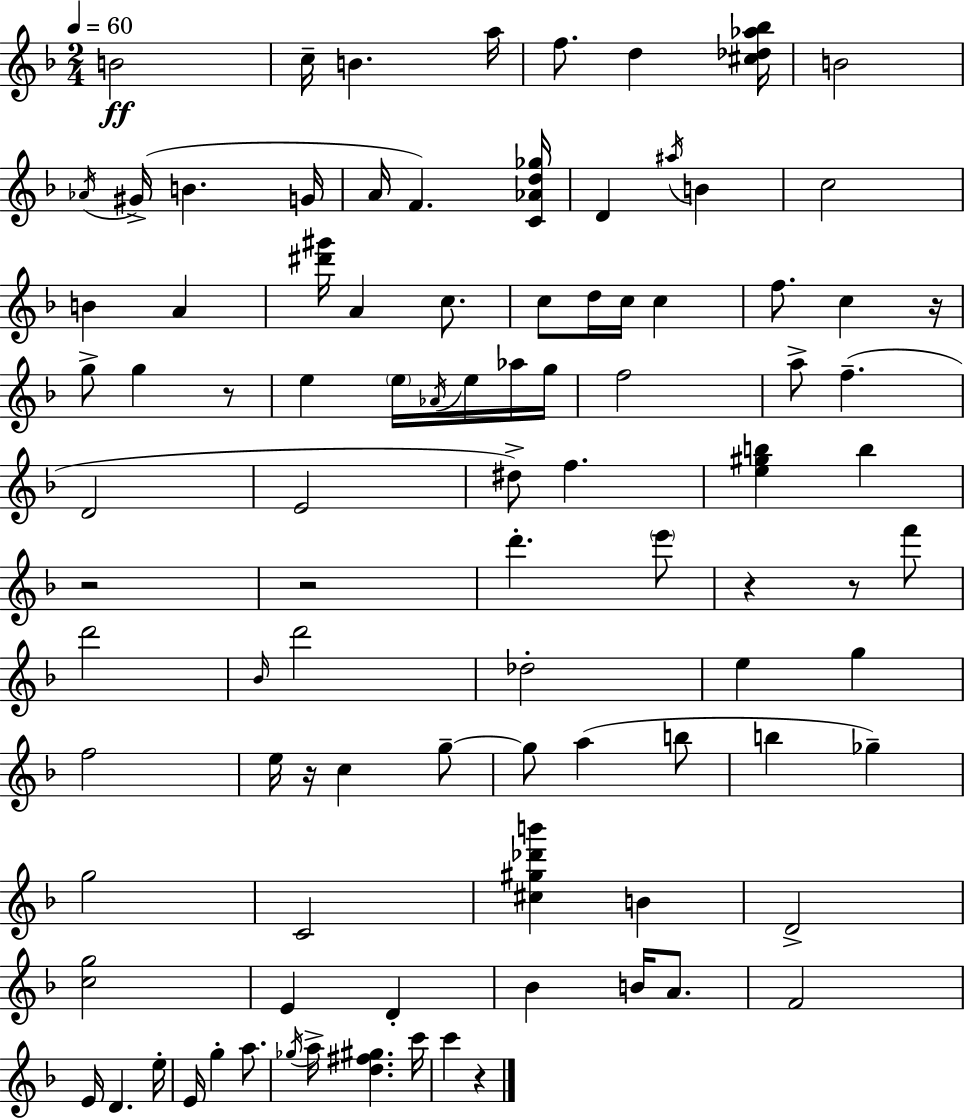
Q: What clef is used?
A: treble